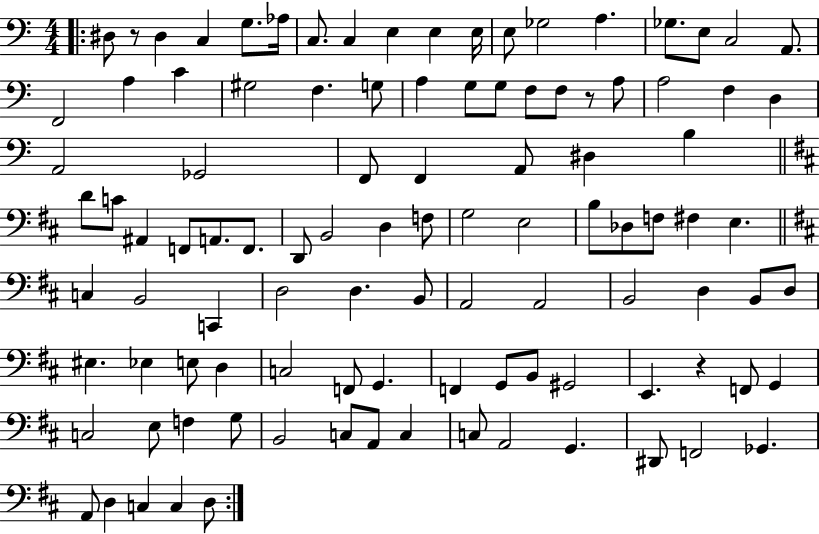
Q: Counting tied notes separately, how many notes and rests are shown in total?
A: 104